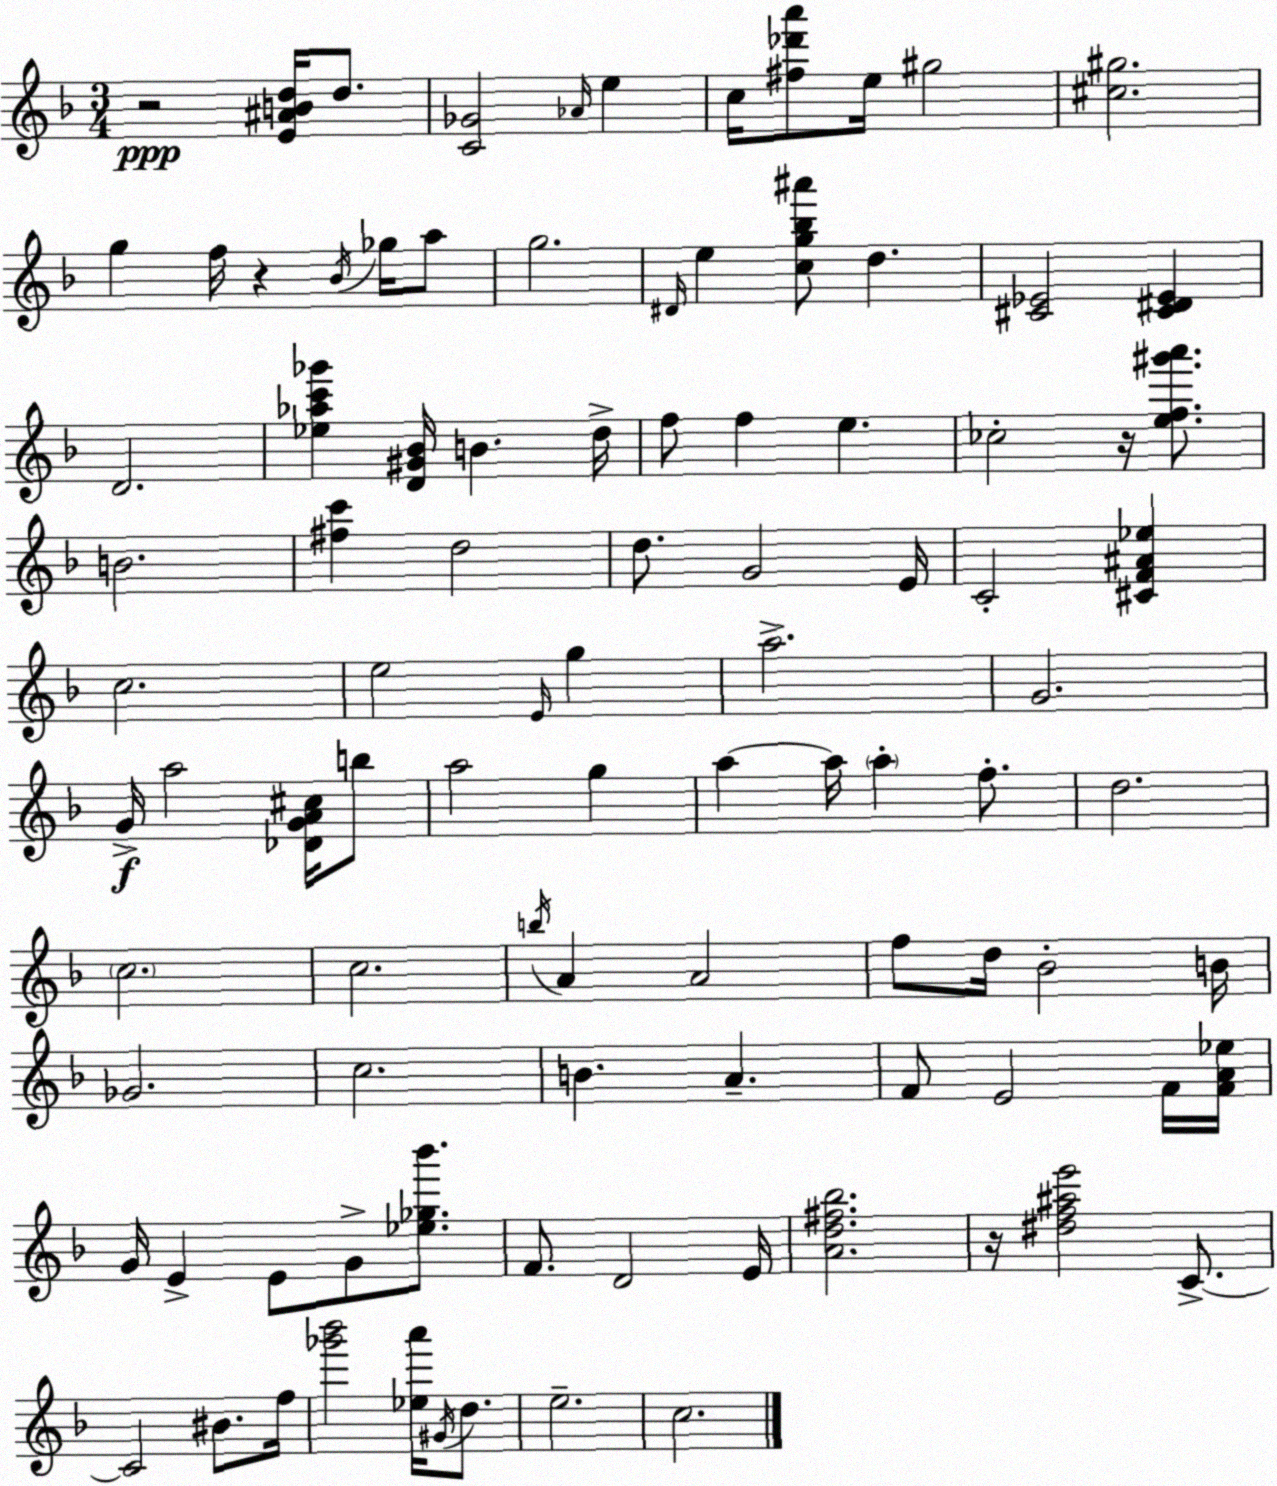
X:1
T:
M:3/4
L:1/8
K:F
!ppp!z4 [E^A=Bd]/2 d3/2 | [C_G]4 {_A/2} e2 | c/2 [^f_d'a'] e/2 ^g4 | [^c^g]6 |
g2 f/2 z2 {/B/2} _g/2 a | g6 | {^D/2} e2 [cgb^a'] =d3 | [^C_E]4 [^C^D_E]2 |
D6 | [_e_ac'_g']2 [D^GB]/2 =B3 !accent!d/2 | f f2 e3 | ._c4 z/2 [ef^g'a']3/2 |
=B6 | [^fc']2 d4 | d3/2 G4 E/2 | .C4 [^CF^A_e]2 |
c6 | e4 {E/2} g2 | !accent!a6 | G6 |
!f!!accent!G/2 a4 [_DGA^c]/2 =b | a4 g2 | a2- a/2 .a2 .f3/2 | d6 |
c6 | c6 | {/=b/2} A2 A4 | f d/2 .B4 =B/2 |
_G6 | c6 | =B3 !tenuto!A3 | F E4 F/2 [FA_e]/2 |
G/2 !accent!E2 E !accent!G [_e_gb']3/2 | F3/2 D4 E/2 | [Ad^fb]6 | z/2 [^df^ae']4 !accent!C3/2- |
C4 ^B3/2 f/2 | [_g'b']4 [_ea']/2 {/^G/2} d3/2 | !tenuto!e6 | c6 |]